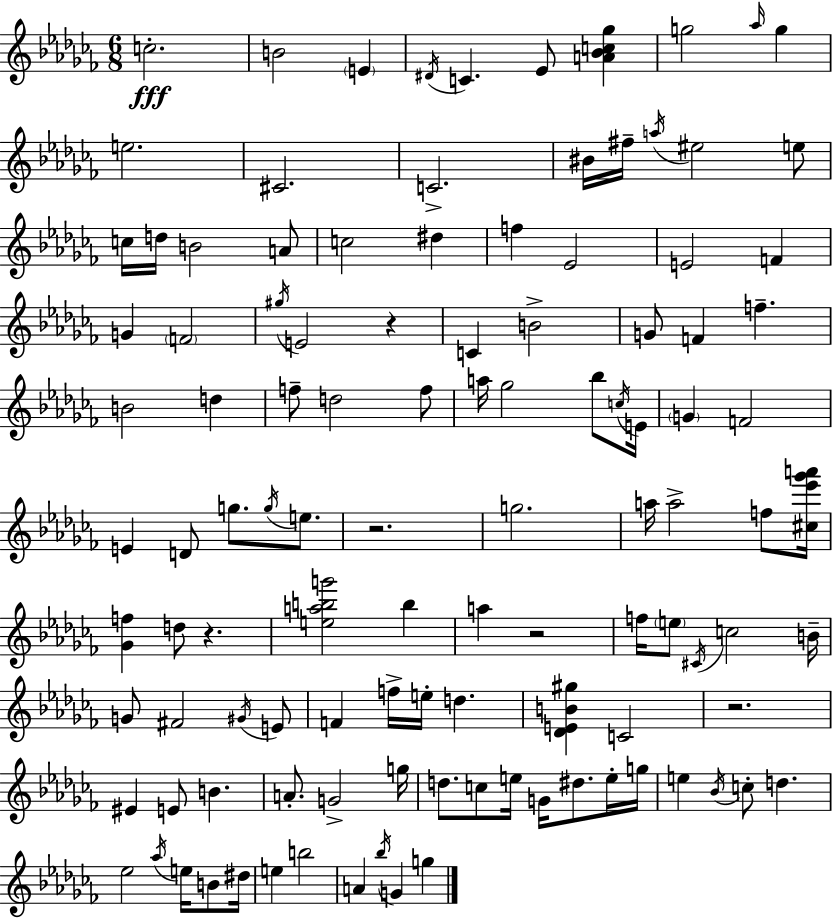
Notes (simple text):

C5/h. B4/h E4/q {D#4/s} C4/q. Eb4/e [A4,Bb4,C5,Gb5]/q G5/h {Ab5/s} G5/q E5/h. C#4/h. C4/h. B#4/s F#5/s {A5/s} E#5/h E5/e C5/s D5/s B4/h A4/e C5/h D#5/q F5/q Eb4/h E4/h F4/q G4/q F4/h {G#5/s} E4/h R/q C4/q B4/h G4/e F4/q F5/q. B4/h D5/q F5/e D5/h F5/e A5/s Gb5/h Bb5/e {C5/s} E4/s G4/q F4/h E4/q D4/e G5/e. {G5/s} E5/e. R/h. G5/h. A5/s A5/h F5/e [C#5,Eb6,Gb6,A6]/s [Gb4,F5]/q D5/e R/q. [E5,A5,B5,G6]/h B5/q A5/q R/h F5/s E5/e {C#4/s} C5/h B4/s G4/e F#4/h {G#4/s} E4/e F4/q F5/s E5/s D5/q. [Db4,E4,B4,G#5]/q C4/h R/h. E#4/q E4/e B4/q. A4/e. G4/h G5/s D5/e. C5/e E5/s G4/s D#5/e. E5/s G5/s E5/q {Bb4/s} C5/e D5/q. Eb5/h {Ab5/s} E5/s B4/e D#5/s E5/q B5/h A4/q {Bb5/s} G4/q G5/q